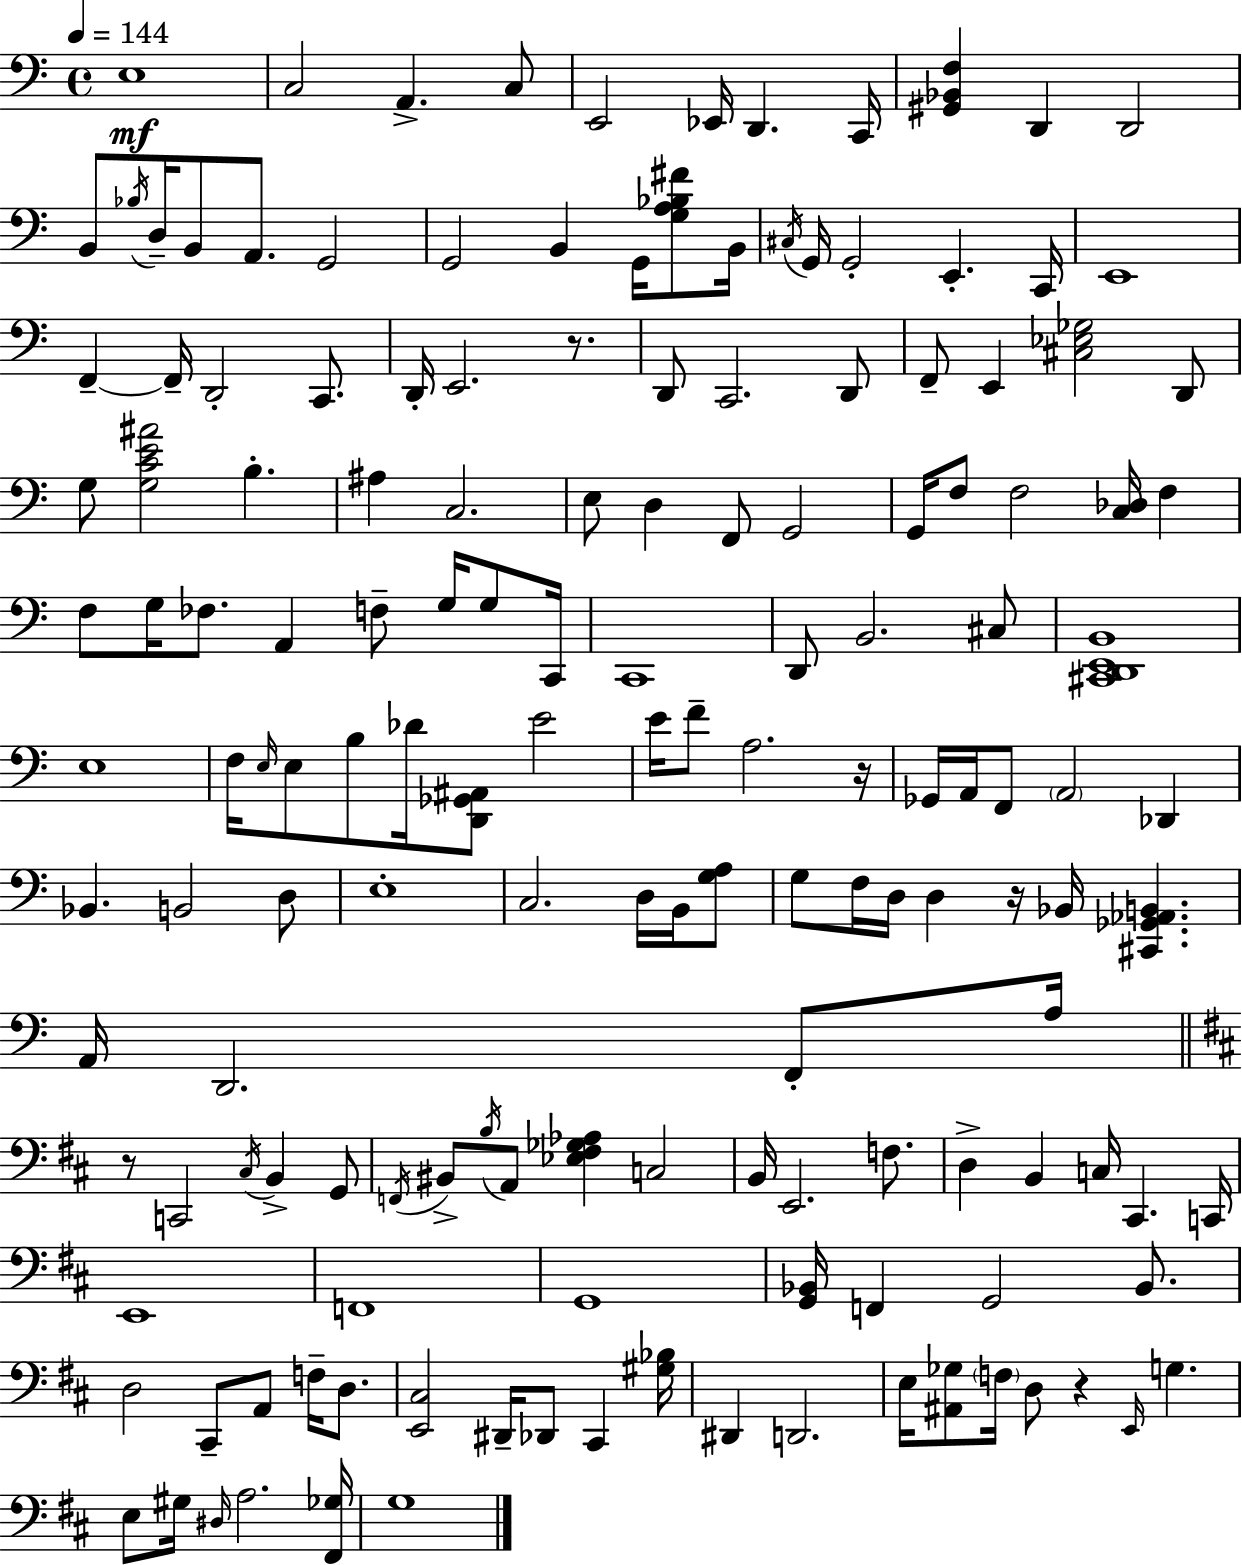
{
  \clef bass
  \time 4/4
  \defaultTimeSignature
  \key a \minor
  \tempo 4 = 144
  e1\mf | c2 a,4.-> c8 | e,2 ees,16 d,4. c,16 | <gis, bes, f>4 d,4 d,2 | \break b,8 \acciaccatura { bes16 } d16-- b,8 a,8. g,2 | g,2 b,4 g,16 <g a bes fis'>8 b,16 | \acciaccatura { cis16 } g,16 g,2-. e,4.-. c,16 | e,1 | \break f,4--~ f,16-- d,2-. c,8. | d,16-. e,2. r8. | d,8 c,2. d,8 | f,8-- e,4 <cis ees ges>2 d,8 | \break g8 <g c' e' ais'>2 b4.-. | ais4 c2. | e8 d4 f,8 g,2 | g,16 f8 f2 <c des>16 f4 | \break f8 g16 fes8. a,4 f8-- g16 g8 c,16 | c,1 | d,8 b,2. cis8 | <cis, d, e, b,>1 | \break e1 | f16 \grace { e16 } e8 b8 des'16 <d, ges, ais,>8 e'2 | e'16 f'8-- a2. r16 | ges,16 a,16 f,8 \parenthesize a,2 des,4 | \break bes,4. b,2 d8 | e1-. | c2. d16 b,16 <g a>8 | g8 f16 d16 d4 r16 bes,16 <cis, ges, aes, b,>4. | \break a,16 d,2. f,8-. a16 | \bar "||" \break \key d \major r8 c,2 \acciaccatura { cis16 } b,4-> g,8 | \acciaccatura { f,16 } bis,8-> \acciaccatura { b16 } a,8 <ees fis ges aes>4 c2 | b,16 e,2. f8. | d4-> b,4 c16 cis,4. c,16 | \break e,1 | f,1 | g,1 | <g, bes,>16 f,4 g,2 bes,8. | \break d2 cis,8-- a,8 f16-- d8. | <e, cis>2 dis,16-- des,8 cis,4 <gis bes>16 | dis,4 d,2. | e16 <ais, ges>8 \parenthesize f16 d8 r4 \grace { e,16 } g4. | \break e8 gis16 \grace { dis16 } a2. <fis, ges>16 | g1 | \bar "|."
}